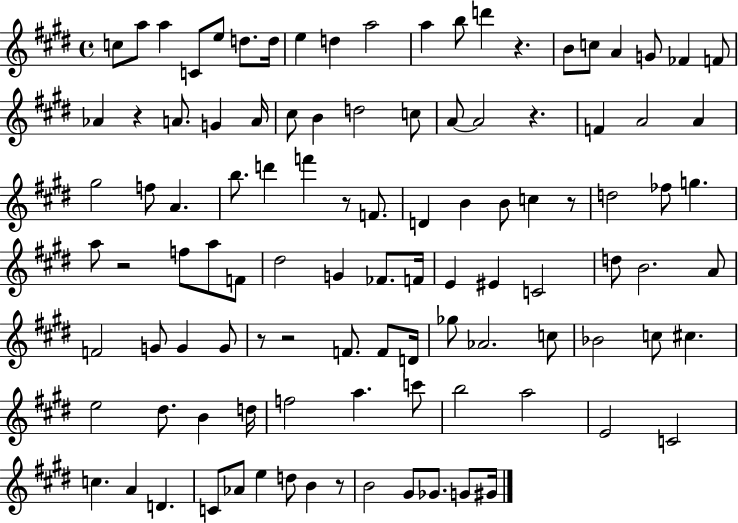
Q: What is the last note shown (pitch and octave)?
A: G#4